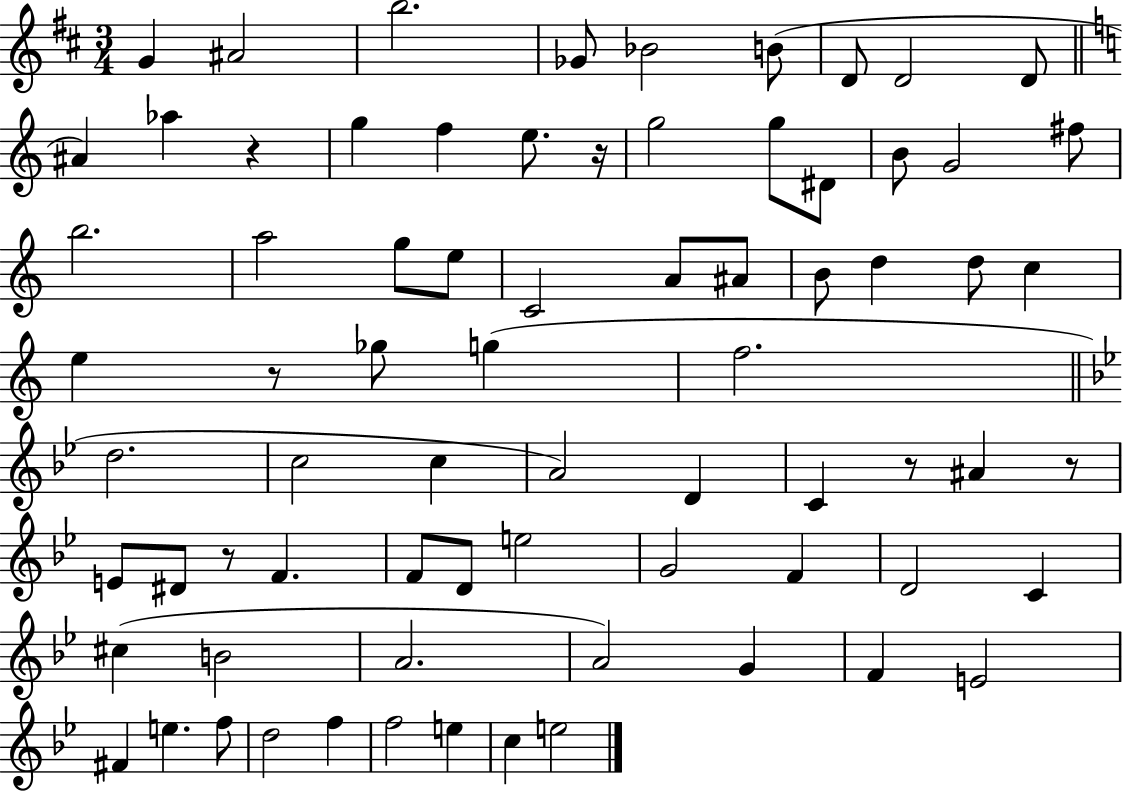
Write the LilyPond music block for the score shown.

{
  \clef treble
  \numericTimeSignature
  \time 3/4
  \key d \major
  g'4 ais'2 | b''2. | ges'8 bes'2 b'8( | d'8 d'2 d'8 | \break \bar "||" \break \key c \major ais'4) aes''4 r4 | g''4 f''4 e''8. r16 | g''2 g''8 dis'8 | b'8 g'2 fis''8 | \break b''2. | a''2 g''8 e''8 | c'2 a'8 ais'8 | b'8 d''4 d''8 c''4 | \break e''4 r8 ges''8 g''4( | f''2. | \bar "||" \break \key bes \major d''2. | c''2 c''4 | a'2) d'4 | c'4 r8 ais'4 r8 | \break e'8 dis'8 r8 f'4. | f'8 d'8 e''2 | g'2 f'4 | d'2 c'4 | \break cis''4( b'2 | a'2. | a'2) g'4 | f'4 e'2 | \break fis'4 e''4. f''8 | d''2 f''4 | f''2 e''4 | c''4 e''2 | \break \bar "|."
}